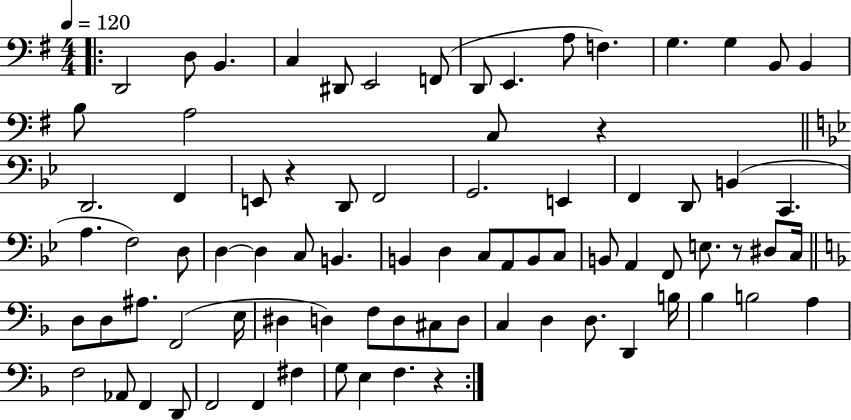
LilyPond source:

{
  \clef bass
  \numericTimeSignature
  \time 4/4
  \key g \major
  \tempo 4 = 120
  \repeat volta 2 { \bar ".|:" d,2 d8 b,4. | c4 dis,8 e,2 f,8( | d,8 e,4. a8 f4.) | g4. g4 b,8 b,4 | \break b8 a2 c8 r4 | \bar "||" \break \key bes \major d,2. f,4 | e,8 r4 d,8 f,2 | g,2. e,4 | f,4 d,8 b,4( c,4. | \break a4. f2) d8 | d4~ d4 c8 b,4. | b,4 d4 c8 a,8 b,8 c8 | b,8 a,4 f,8 e8. r8 dis8 c16 | \break \bar "||" \break \key d \minor d8 d8 ais8. f,2( e16 | dis4 d4) f8 d8 cis8 d8 | c4 d4 d8. d,4 b16 | bes4 b2 a4 | \break f2 aes,8 f,4 d,8 | f,2 f,4 fis4 | g8 e4 f4. r4 | }
}